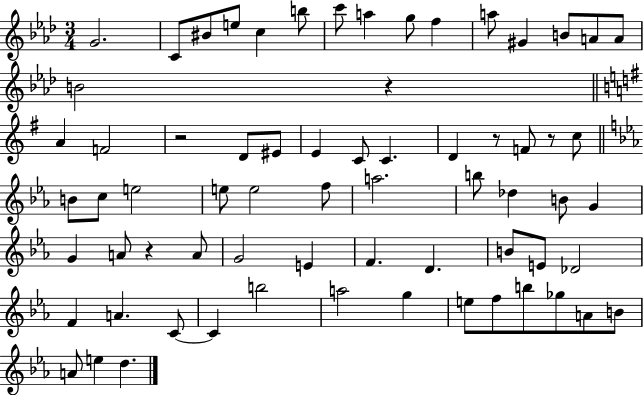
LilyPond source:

{
  \clef treble
  \numericTimeSignature
  \time 3/4
  \key aes \major
  g'2. | c'8 bis'8 e''8 c''4 b''8 | c'''8 a''4 g''8 f''4 | a''8 gis'4 b'8 a'8 a'8 | \break b'2 r4 | \bar "||" \break \key e \minor a'4 f'2 | r2 d'8 eis'8 | e'4 c'8 c'4. | d'4 r8 f'8 r8 c''8 | \break \bar "||" \break \key ees \major b'8 c''8 e''2 | e''8 e''2 f''8 | a''2. | b''8 des''4 b'8 g'4 | \break g'4 a'8 r4 a'8 | g'2 e'4 | f'4. d'4. | b'8 e'8 des'2 | \break f'4 a'4. c'8~ | c'4 b''2 | a''2 g''4 | e''8 f''8 b''8 ges''8 a'8 b'8 | \break a'8 e''4 d''4. | \bar "|."
}